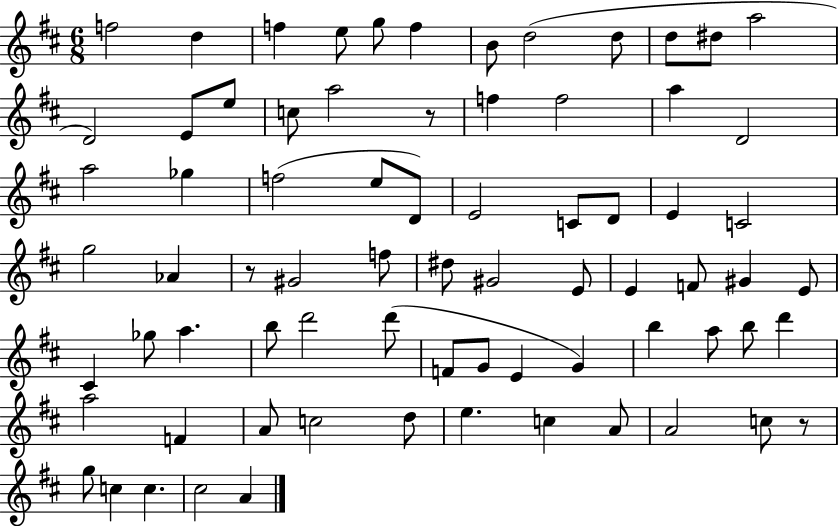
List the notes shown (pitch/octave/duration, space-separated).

F5/h D5/q F5/q E5/e G5/e F5/q B4/e D5/h D5/e D5/e D#5/e A5/h D4/h E4/e E5/e C5/e A5/h R/e F5/q F5/h A5/q D4/h A5/h Gb5/q F5/h E5/e D4/e E4/h C4/e D4/e E4/q C4/h G5/h Ab4/q R/e G#4/h F5/e D#5/e G#4/h E4/e E4/q F4/e G#4/q E4/e C#4/q Gb5/e A5/q. B5/e D6/h D6/e F4/e G4/e E4/q G4/q B5/q A5/e B5/e D6/q A5/h F4/q A4/e C5/h D5/e E5/q. C5/q A4/e A4/h C5/e R/e G5/e C5/q C5/q. C#5/h A4/q